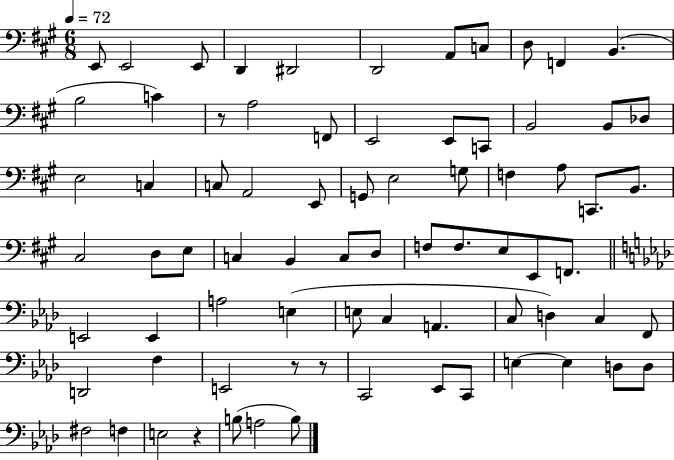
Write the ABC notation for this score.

X:1
T:
M:6/8
L:1/8
Q:1/4=72
K:A clef=bass
E,, E,,4 E,, | D,,2 ^D,,4 | D,,4 A,, =C, | D, =F,,2 (B,,3 |
B,4 =C2) | z A,4 =F,, | E,,4 E,, =C,, | B,,4 B,, _D, |
E,4 =C,2 | =C, A,,4 E,, | =G,, E,4 =G, | =F,2 A, =C,,3/2 B,,3/2 |
C,4 D, E, | =C,2 B,,2 =C, D, | =F, =F,3/2 E, E,, =F,,3/2 ||
K:Ab clef=bass
=E,,4 =E,,2 | =A,4 (=E,2 | =E, C,2 =A,,3 | C, =D,2) C,2 F,, |
=D,,4 F,2 | =E,,4 z z | C,,4 E,, C,, | =E,2- =E,2 =D, =D, |
^F,4 =F,2 | =E,4 z2 | (=B, =A,4 =B,) |]